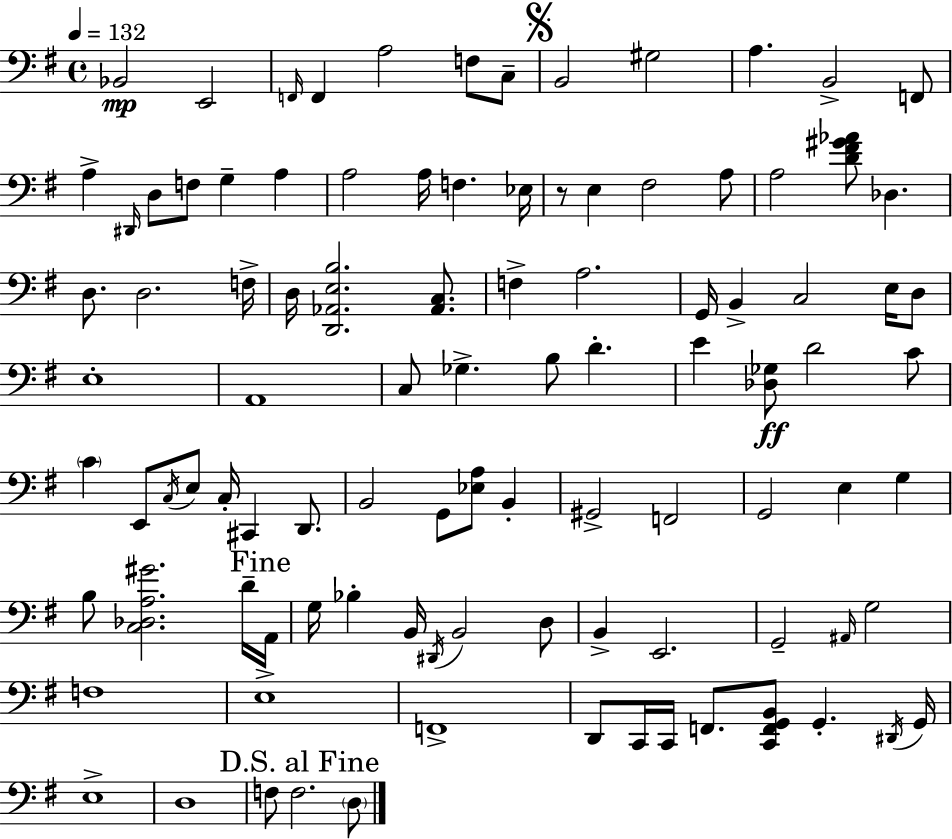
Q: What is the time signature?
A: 4/4